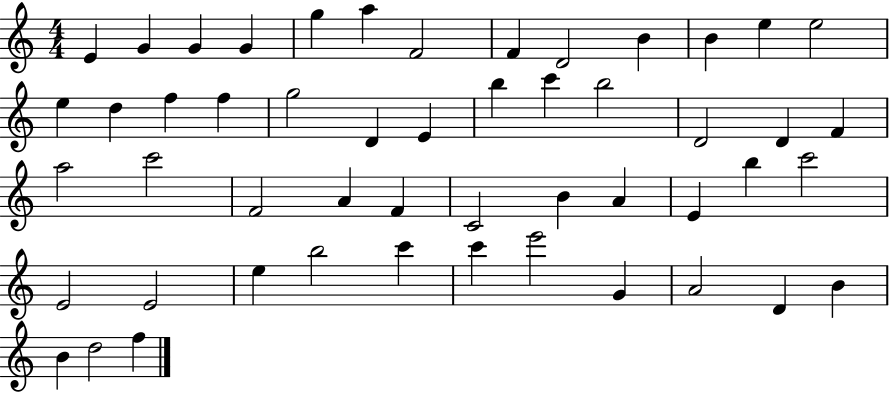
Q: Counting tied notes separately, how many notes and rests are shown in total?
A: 51